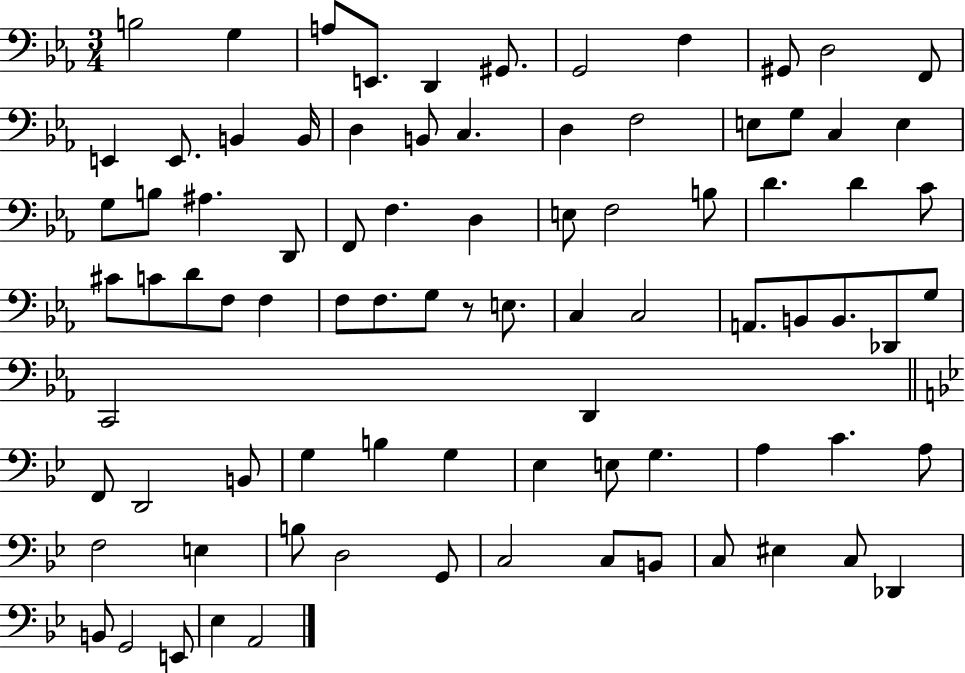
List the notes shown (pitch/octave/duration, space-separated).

B3/h G3/q A3/e E2/e. D2/q G#2/e. G2/h F3/q G#2/e D3/h F2/e E2/q E2/e. B2/q B2/s D3/q B2/e C3/q. D3/q F3/h E3/e G3/e C3/q E3/q G3/e B3/e A#3/q. D2/e F2/e F3/q. D3/q E3/e F3/h B3/e D4/q. D4/q C4/e C#4/e C4/e D4/e F3/e F3/q F3/e F3/e. G3/e R/e E3/e. C3/q C3/h A2/e. B2/e B2/e. Db2/e G3/e C2/h D2/q F2/e D2/h B2/e G3/q B3/q G3/q Eb3/q E3/e G3/q. A3/q C4/q. A3/e F3/h E3/q B3/e D3/h G2/e C3/h C3/e B2/e C3/e E#3/q C3/e Db2/q B2/e G2/h E2/e Eb3/q A2/h